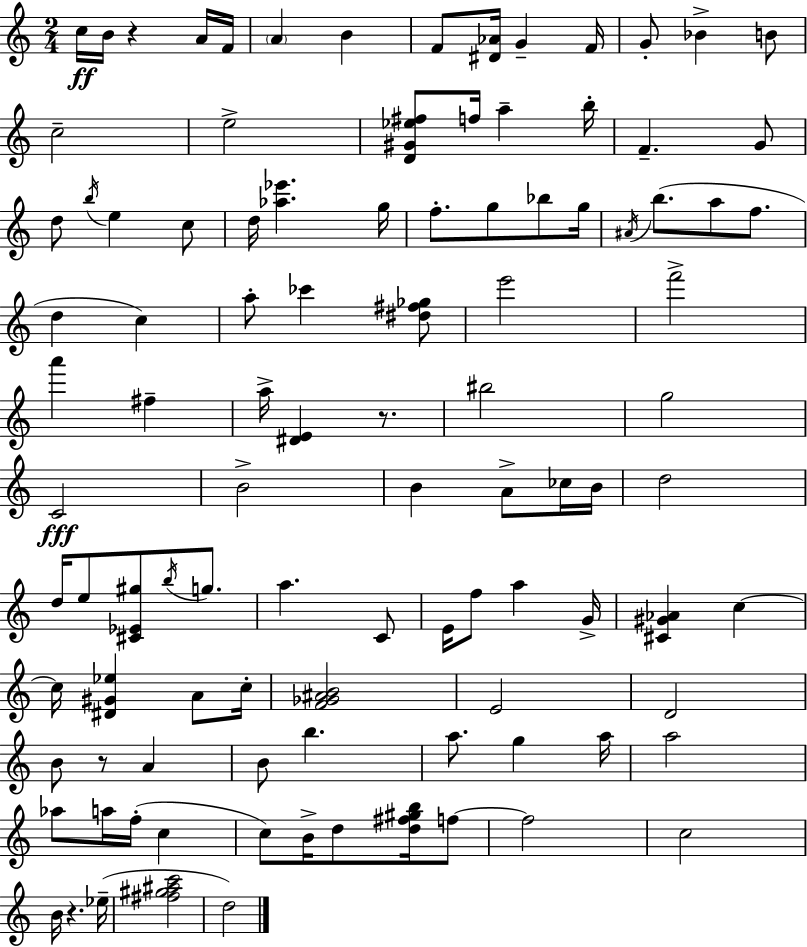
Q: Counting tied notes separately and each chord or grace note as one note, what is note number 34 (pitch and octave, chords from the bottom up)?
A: B5